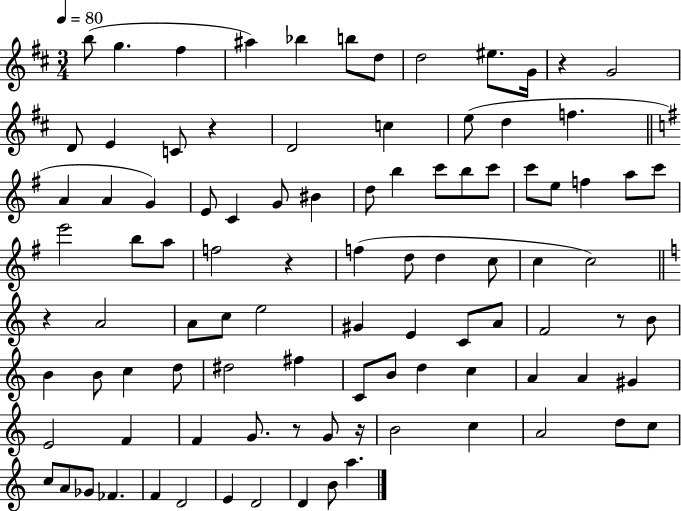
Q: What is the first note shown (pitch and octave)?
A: B5